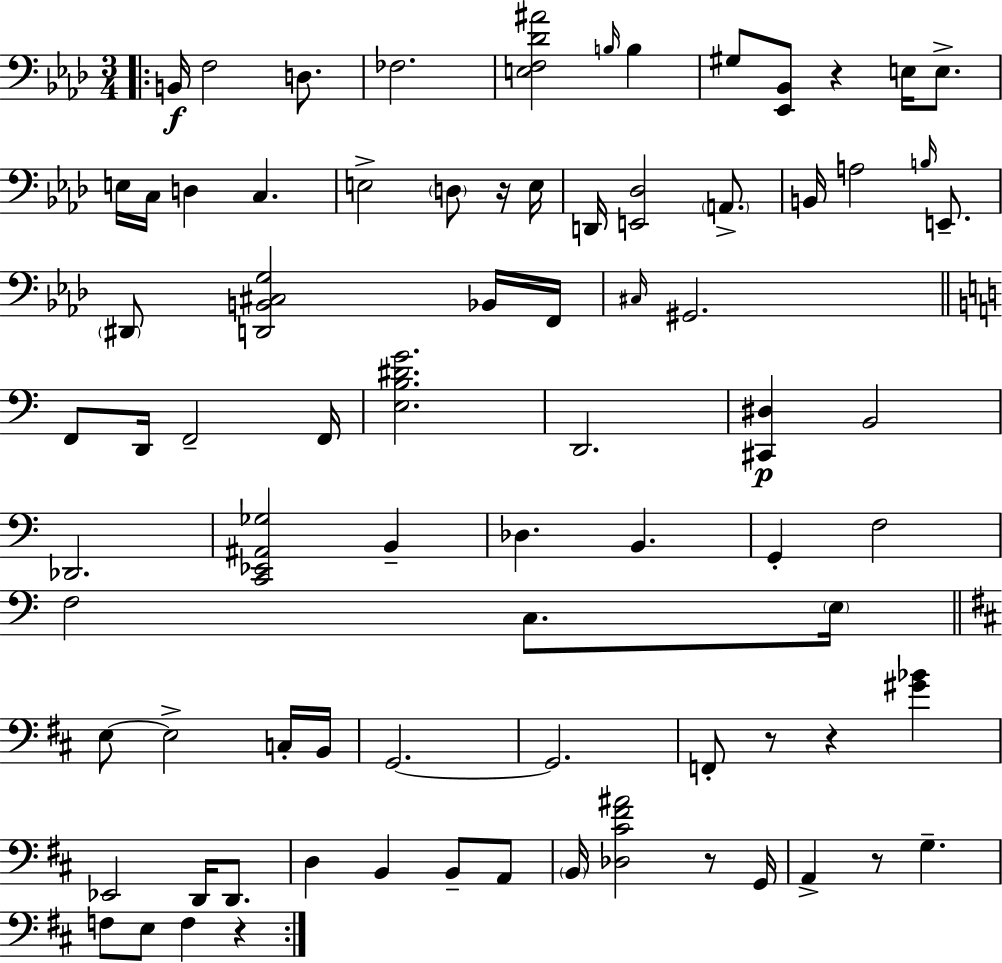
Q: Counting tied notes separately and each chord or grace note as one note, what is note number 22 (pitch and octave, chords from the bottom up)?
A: B2